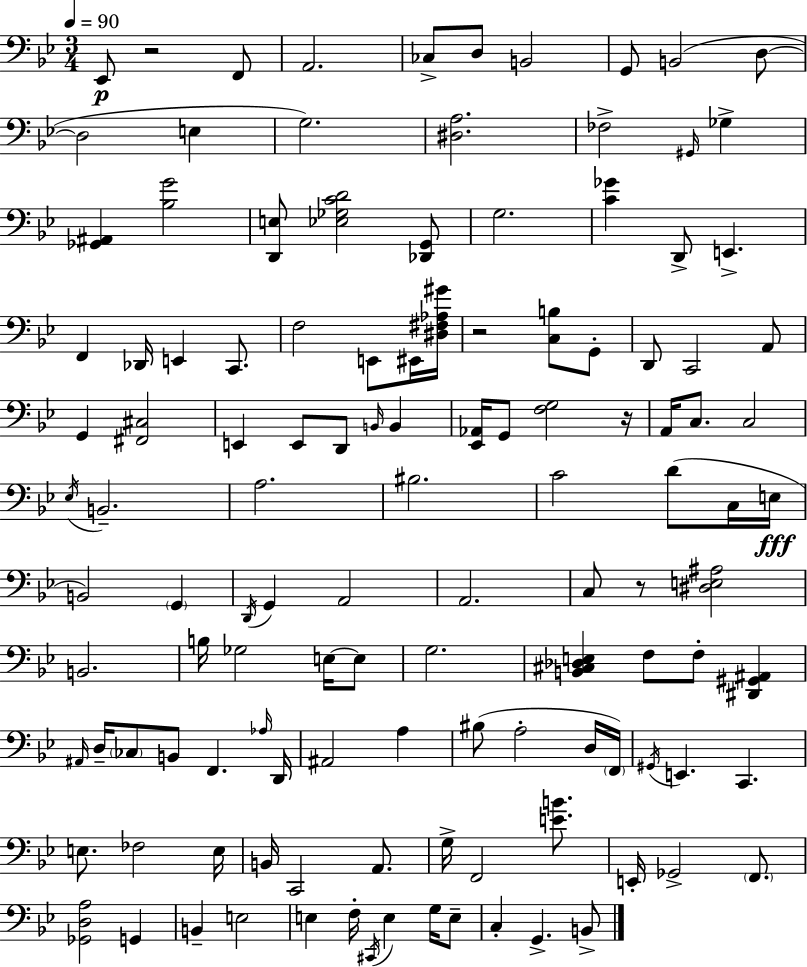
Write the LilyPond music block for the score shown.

{
  \clef bass
  \numericTimeSignature
  \time 3/4
  \key bes \major
  \tempo 4 = 90
  ees,8\p r2 f,8 | a,2. | ces8-> d8 b,2 | g,8 b,2( d8~ | \break d2 e4 | g2.) | <dis a>2. | fes2-> \grace { gis,16 } ges4-> | \break <ges, ais,>4 <bes g'>2 | <d, e>8 <ees ges c' d'>2 <des, g,>8 | g2. | <c' ges'>4 d,8-> e,4.-> | \break f,4 des,16 e,4 c,8. | f2 e,8 eis,16 <dis fis aes gis'>16 | r2 <c b>8 g,8-. | d,8 c,2 a,8 | \break g,4 <fis, cis>2 | e,4 e,8 d,8 \grace { b,16 } b,4 | <ees, aes,>16 g,8 <f g>2 r16 | a,16 c8. c2 | \break \acciaccatura { ees16 } b,2.-- | a2. | bis2. | c'2 d'8( c16 e16\fff | \break b,2) \parenthesize g,4 | \acciaccatura { d,16 } g,4 a,2 | a,2. | c8 r8 <dis e ais>2 | \break b,2. | b16 ges2 e16~ e8 | g2. | <b, cis des e>4 f8 f8-. <dis, gis, ais,>4 | \break \grace { ais,16 } d16-- \parenthesize ces8 b,8 f,4. \grace { aes16 } d,16 | ais,2 a4 | bis8( a2-. d16 \parenthesize f,16) | \acciaccatura { gis,16 } e,4. c,4. | \break e8. fes2 e16 | b,16 c,2 a,8. | g16-> f,2 <e' b'>8. | e,16-. ges,2-> \parenthesize f,8. | \break <ges, d a>2 g,4 | b,4-- e2 | e4 f16-. \acciaccatura { cis,16 } e4 g16 e8-- | c4-. g,4.-> b,8-> | \break \bar "|."
}